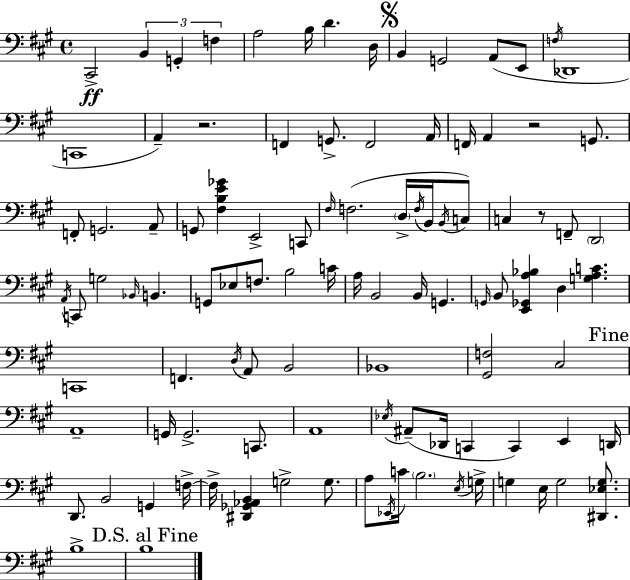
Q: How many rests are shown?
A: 3